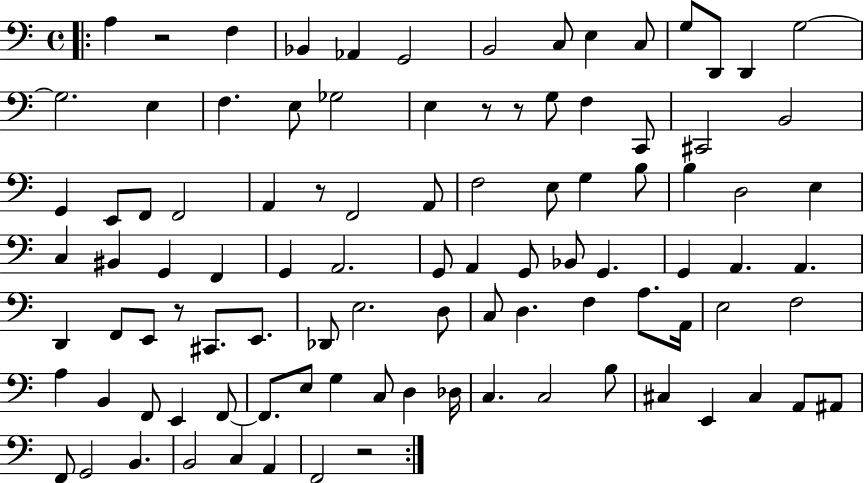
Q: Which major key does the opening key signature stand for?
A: C major